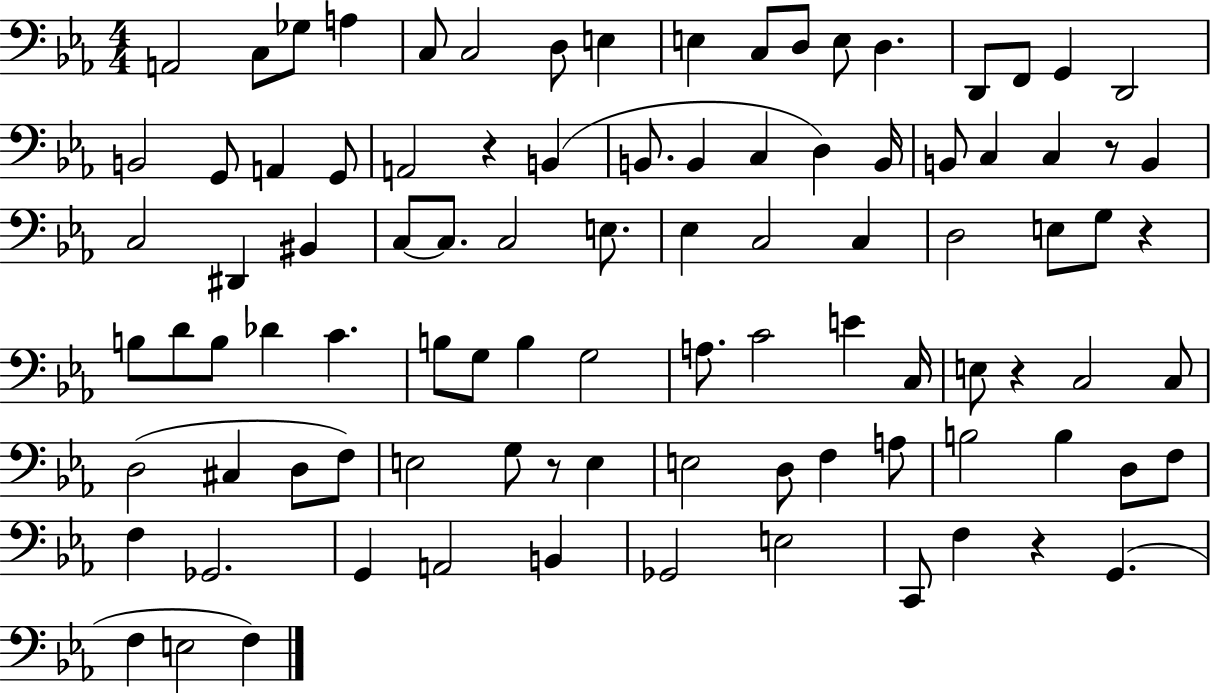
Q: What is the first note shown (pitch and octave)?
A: A2